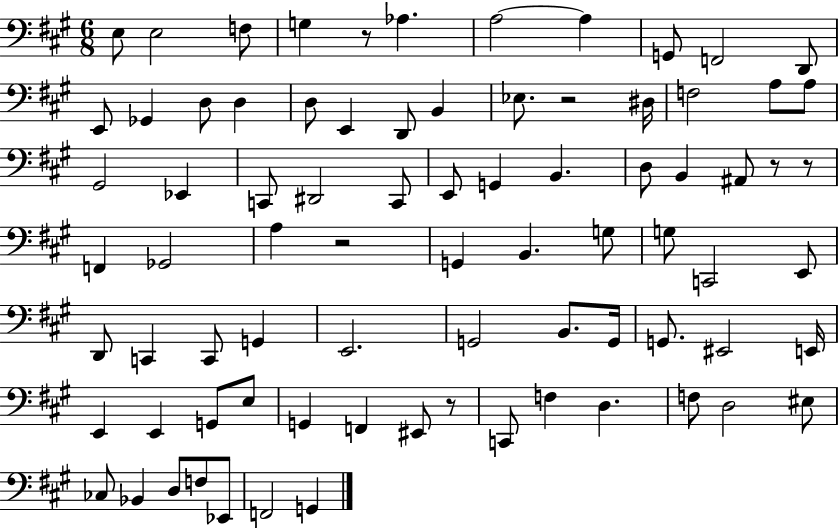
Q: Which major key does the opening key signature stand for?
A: A major